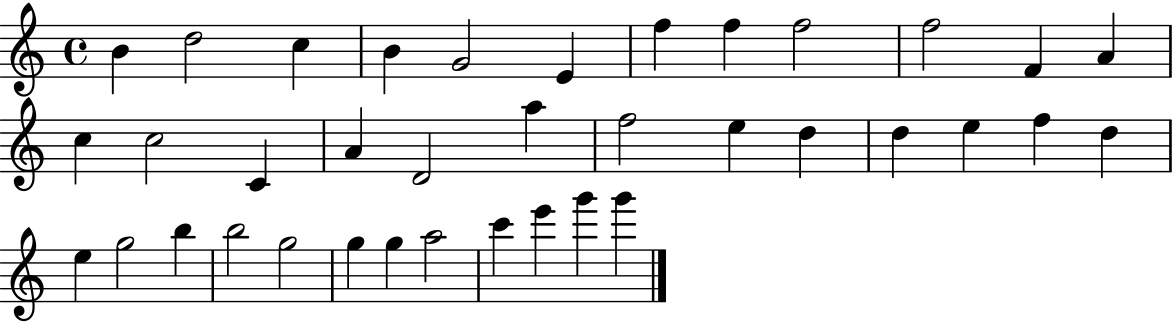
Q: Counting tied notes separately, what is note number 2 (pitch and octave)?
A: D5